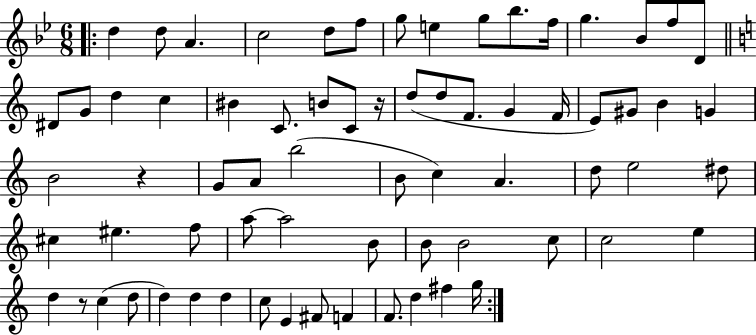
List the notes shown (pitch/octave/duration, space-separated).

D5/q D5/e A4/q. C5/h D5/e F5/e G5/e E5/q G5/e Bb5/e. F5/s G5/q. Bb4/e F5/e D4/e D#4/e G4/e D5/q C5/q B#4/q C4/e. B4/e C4/e R/s D5/e D5/e F4/e. G4/q F4/s E4/e G#4/e B4/q G4/q B4/h R/q G4/e A4/e B5/h B4/e C5/q A4/q. D5/e E5/h D#5/e C#5/q E#5/q. F5/e A5/e A5/h B4/e B4/e B4/h C5/e C5/h E5/q D5/q R/e C5/q D5/e D5/q D5/q D5/q C5/e E4/q F#4/e F4/q F4/e. D5/q F#5/q G5/s